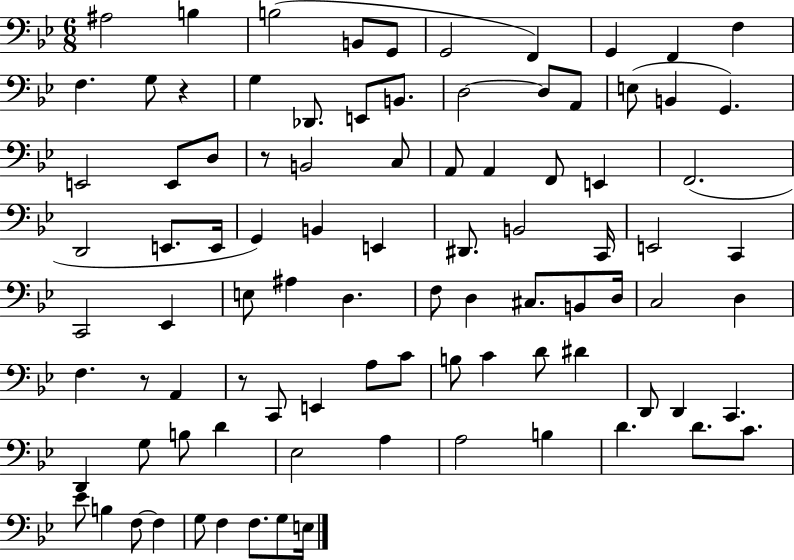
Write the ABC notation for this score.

X:1
T:
M:6/8
L:1/8
K:Bb clef=bass
^A,4 =B,2 | (=B,4 =B,, G,, | G,,4 F,,2) | G,,2 F,,2 F,2 |
F,3 G, z2 | G,2 _D,,3/2 =E,, =B,,3/2 | D,4- D, A,, | (=E, =B,,2 G,,3) |
=E,,4 =E,, D, | z =B,,4 C, | A,, A,,2 F,, =E,,2 | (F,,6 |
D,,4 =E,,3/2 =E,,/2 | G,,2) =B,,2 =E,,2 | ^D,,3/2 =B,,4 C,,/2 | =E,,4 C,,2 |
C,,4 E,,2 | =E, ^A,2 D,3 | F, D,2 ^C,3/2 =B,, D,/2 | C,4 D,2 |
F,3 z A,,2 | z C,, =E,,2 A, C | =B, C2 D ^D2 | D,, D,,2 C,,3 |
D,,2 G, =B, D2 | E,4 A,2 | A,4 =B,2 | D3 D3/2 C3/2 |
E =B,2 F,- F,2 | G, F,2 F,3/2 G, =E,/2 |]